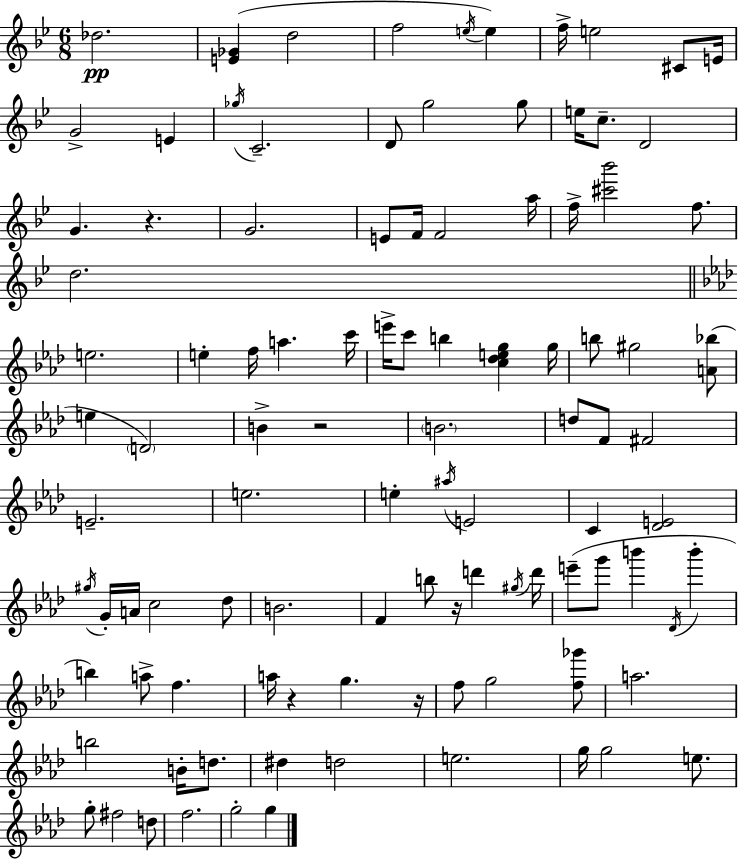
Db5/h. [E4,Gb4]/q D5/h F5/h {E5/s} E5/q F5/s E5/h C#4/e E4/s G4/h E4/q {Gb5/s} C4/h. D4/e G5/h G5/e E5/s C5/e. D4/h G4/q. R/q. G4/h. E4/e F4/s F4/h A5/s F5/s [C#6,Bb6]/h F5/e. D5/h. E5/h. E5/q F5/s A5/q. C6/s E6/s C6/e B5/q [C5,Db5,E5,G5]/q G5/s B5/e G#5/h [A4,Bb5]/e E5/q D4/h B4/q R/h B4/h. D5/e F4/e F#4/h E4/h. E5/h. E5/q {A#5/s} E4/h C4/q [Db4,E4]/h {G#5/s} G4/s A4/s C5/h Db5/e B4/h. F4/q B5/e R/s D6/q {G#5/s} D6/s E6/e G6/e B6/q {Db4/s} B6/q B5/q A5/e F5/q. A5/s R/q G5/q. R/s F5/e G5/h [F5,Gb6]/e A5/h. B5/h B4/s D5/e. D#5/q D5/h E5/h. G5/s G5/h E5/e. G5/e F#5/h D5/e F5/h. G5/h G5/q